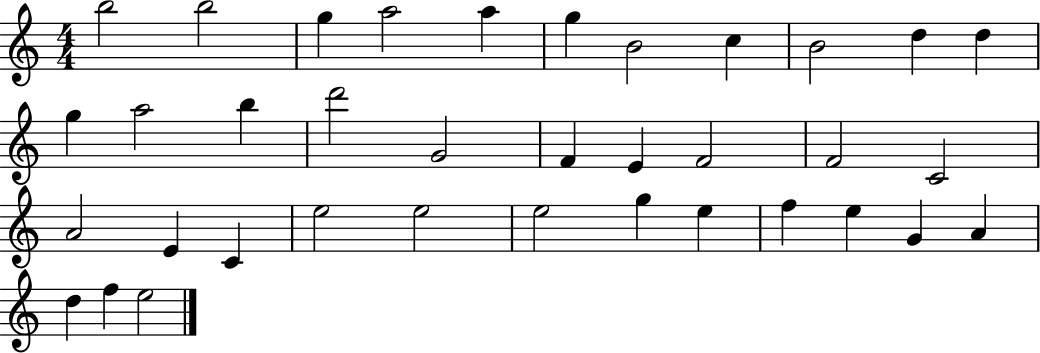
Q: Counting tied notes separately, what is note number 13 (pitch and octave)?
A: A5